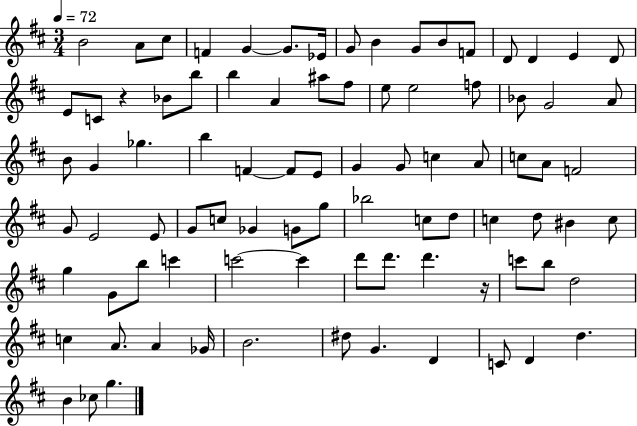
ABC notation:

X:1
T:
M:3/4
L:1/8
Q:1/4=72
K:D
B4 A c | =F2 G2- G3/2 _E/2 | G B2 G B =F | D D2 E2 D |
E =C z2 _B =b | b2 A2 ^a f | e e4 =f | _B G4 A |
B G2 _g3 | b2 =F2- =F E | G2 G =c2 A | =c A =F4 |
G E4 E | G =c _G2 =G =g | _b4 =c d | =c2 d ^B2 =c |
g2 G b =c'2 | =c'4- =c'2 | d' d'3/2 d'3 z/2 | =c' b d4 |
=c2 A3/2 A2 _G/2 | B6 | ^d G3 =D2 | =C D2 d3 |
B2 _c g3 |]